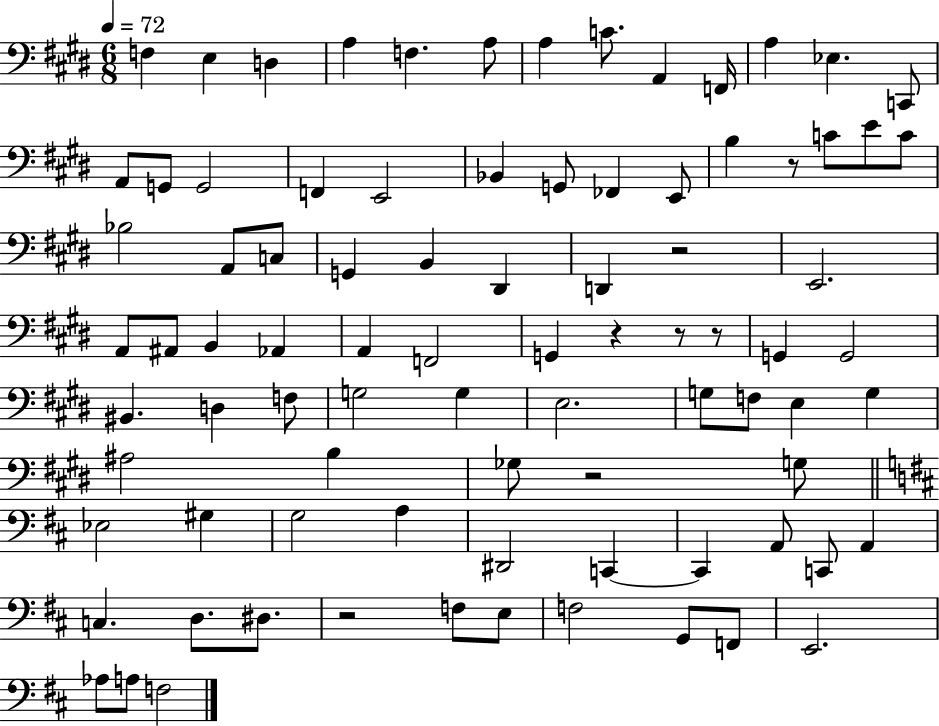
F3/q E3/q D3/q A3/q F3/q. A3/e A3/q C4/e. A2/q F2/s A3/q Eb3/q. C2/e A2/e G2/e G2/h F2/q E2/h Bb2/q G2/e Fb2/q E2/e B3/q R/e C4/e E4/e C4/e Bb3/h A2/e C3/e G2/q B2/q D#2/q D2/q R/h E2/h. A2/e A#2/e B2/q Ab2/q A2/q F2/h G2/q R/q R/e R/e G2/q G2/h B#2/q. D3/q F3/e G3/h G3/q E3/h. G3/e F3/e E3/q G3/q A#3/h B3/q Gb3/e R/h G3/e Eb3/h G#3/q G3/h A3/q D#2/h C2/q C2/q A2/e C2/e A2/q C3/q. D3/e. D#3/e. R/h F3/e E3/e F3/h G2/e F2/e E2/h. Ab3/e A3/e F3/h